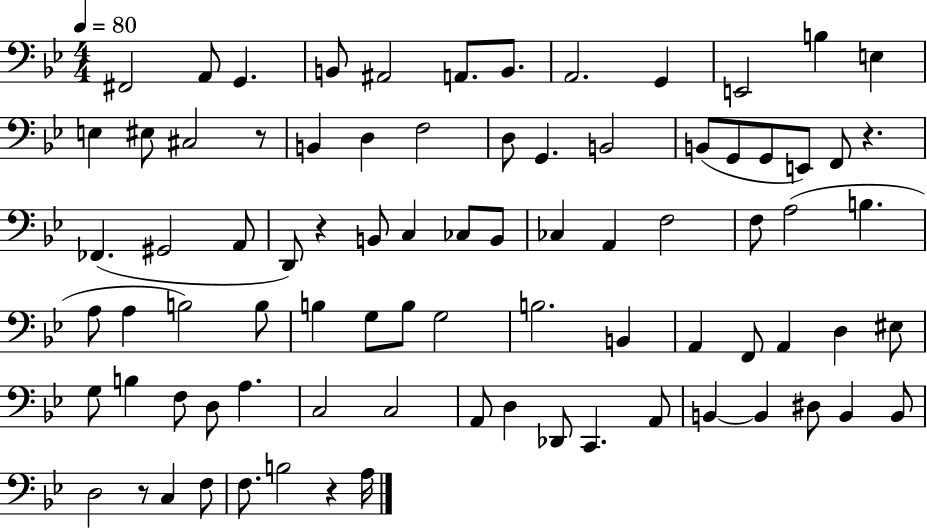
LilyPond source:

{
  \clef bass
  \numericTimeSignature
  \time 4/4
  \key bes \major
  \tempo 4 = 80
  fis,2 a,8 g,4. | b,8 ais,2 a,8. b,8. | a,2. g,4 | e,2 b4 e4 | \break e4 eis8 cis2 r8 | b,4 d4 f2 | d8 g,4. b,2 | b,8( g,8 g,8 e,8) f,8 r4. | \break fes,4.( gis,2 a,8 | d,8) r4 b,8 c4 ces8 b,8 | ces4 a,4 f2 | f8 a2( b4. | \break a8 a4 b2) b8 | b4 g8 b8 g2 | b2. b,4 | a,4 f,8 a,4 d4 eis8 | \break g8 b4 f8 d8 a4. | c2 c2 | a,8 d4 des,8 c,4. a,8 | b,4~ b,4 dis8 b,4 b,8 | \break d2 r8 c4 f8 | f8. b2 r4 a16 | \bar "|."
}